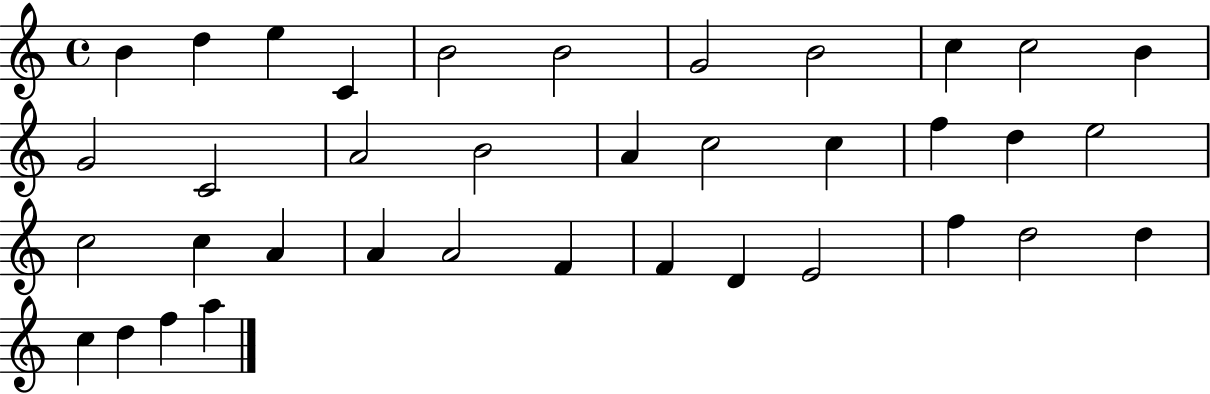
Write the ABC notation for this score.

X:1
T:
M:C
L:1/8
K:C
B2 d2 e2 C2 | B4 B4 | G4 B4 | c2 c4 B2 |
G4 C4 | A4 B4 | A2 c4 c2 | f2 d2 e4 |
c4 c2 A2 | A2 A4 F2 | F2 D2 E4 | f2 d4 d2 |
c2 d2 f2 a2 |]